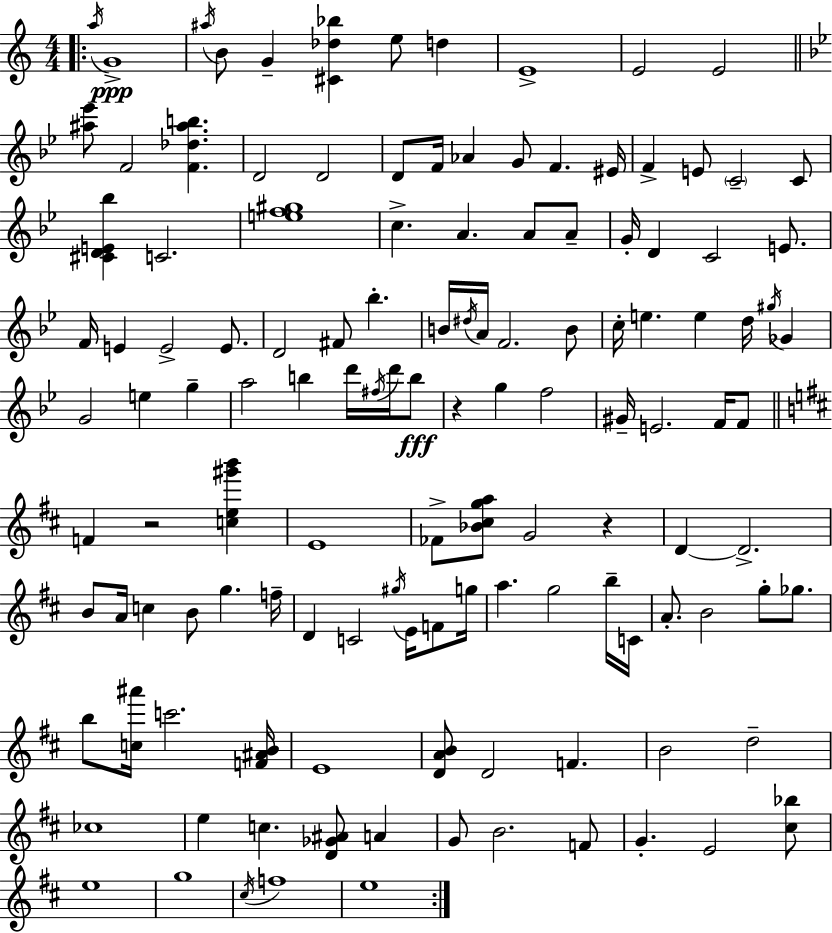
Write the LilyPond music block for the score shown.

{
  \clef treble
  \numericTimeSignature
  \time 4/4
  \key c \major
  \repeat volta 2 { \bar ".|:" \acciaccatura { a''16 }\ppp g'1-> | \acciaccatura { ais''16 } b'8 g'4-- <cis' des'' bes''>4 e''8 d''4 | e'1-> | e'2 e'2 | \break \bar "||" \break \key bes \major <ais'' ees'''>8 f'2 <f' des'' ais'' b''>4. | d'2 d'2 | d'8 f'16 aes'4 g'8 f'4. eis'16 | f'4-> e'8 \parenthesize c'2-- c'8 | \break <cis' d' e' bes''>4 c'2. | <e'' f'' gis''>1 | c''4.-> a'4. a'8 a'8-- | g'16-. d'4 c'2 e'8. | \break f'16 e'4 e'2-> e'8. | d'2 fis'8 bes''4.-. | b'16 \acciaccatura { dis''16 } a'16 f'2. b'8 | c''16-. e''4. e''4 d''16 \acciaccatura { gis''16 } ges'4 | \break g'2 e''4 g''4-- | a''2 b''4 d'''16 \acciaccatura { fis''16 } d'''16 b''8\fff | r4 g''4 f''2 | gis'16-- e'2. f'16 f'8 | \break \bar "||" \break \key d \major f'4 r2 <c'' e'' gis''' b'''>4 | e'1 | fes'8-> <bes' cis'' g'' a''>8 g'2 r4 | d'4~ d'2.-> | \break b'8 a'16 c''4 b'8 g''4. f''16-- | d'4 c'2 \acciaccatura { gis''16 } e'16 f'8 g''16 | a''4. g''2 b''16-- c'16 | a'8.-. b'2 g''8-. ges''8. | \break b''8 <c'' ais'''>16 c'''2. <f' ais' b'>16 | e'1 | <d' a' b'>8 d'2 f'4. | b'2 d''2-- | \break ces''1 | e''4 c''4. <d' ges' ais'>8 a'4 | g'8 b'2. f'8 | g'4.-. e'2 <cis'' bes''>8 | \break e''1 | g''1 | \acciaccatura { cis''16 } f''1 | e''1 | \break }
}